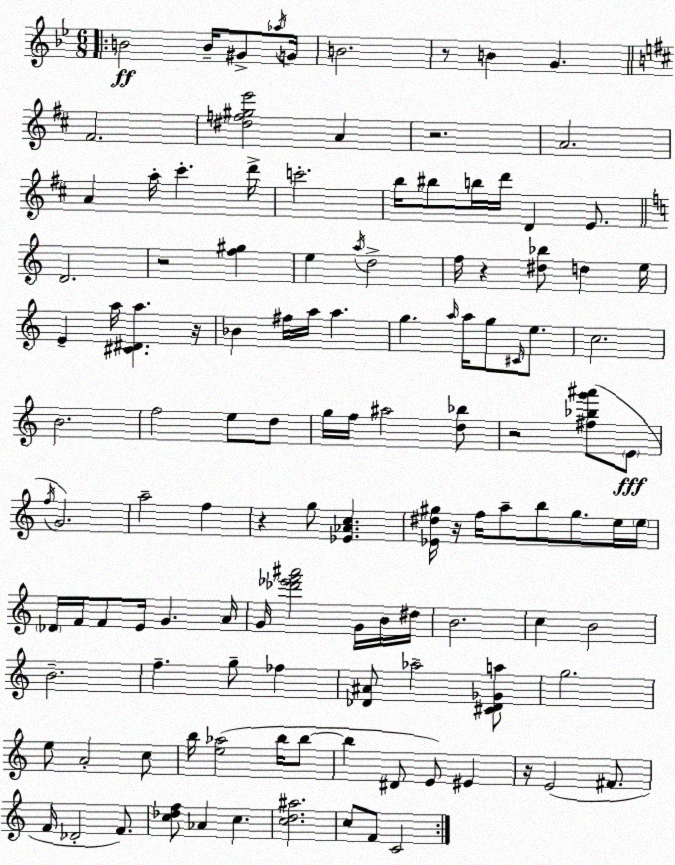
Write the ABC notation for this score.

X:1
T:
M:6/8
L:1/8
K:Bb
|: !ff!=B4 !tenuto!=B/2 !accent!^G {/_a/2} =G/2 | =B6 | z =B2 G3 ||
K:D
F6 | [^d=f^ge']4 A2 | z6 | A6 |
A2 .a/2 .c'3 !accent!d'/2 | .=c'6 | b/2 ^b =b/2 d'/2 D2 E3/2 ||
K:C
D6 | z4 [f^g]2 | e2 {/a/2} !accent!d4 | f/2 z2 [^d_b] =d2 e/2 |
!tenuto!E2 a/2 [^C^Da]3 z/2 | _B2 ^f/2 a/2 a3 | g3 {a/2} a/2 g {^C/2} e3/2 | c6 |
B6 | f4 e d | g/2 f/2 ^a4 [d_b] | z4 ([^f_bg'^a'] !fff!E |
{/f/2} G6) | !tenuto!a4 f2 | z2 g [_E_Ac]3 | [_E^d^g]/2 z/2 f/2 !tenuto!a b ^g3/2 =e/2 =e/2 |
_D/2 F/2 F E/2 G3 A/2 | G/2 [_d'_e'f'^a']4 G/2 B/2 ^d/2 | B6 | c2 B4 |
!tenuto!B6 | !tenuto!f3 !tenuto!g _f2 | [_D^A] !tenuto!_a4 [^C_D_G=a] | g6 |
e .A4 c | b/2 ([e_a]4 b/2 b- | b2 ^D E) ^E2 | z/2 (E4 ^F3/2 |
F/2 ._D4 F3/2) | [c_df] _A2 c3 | [cd^a]6 | c F C4 :|